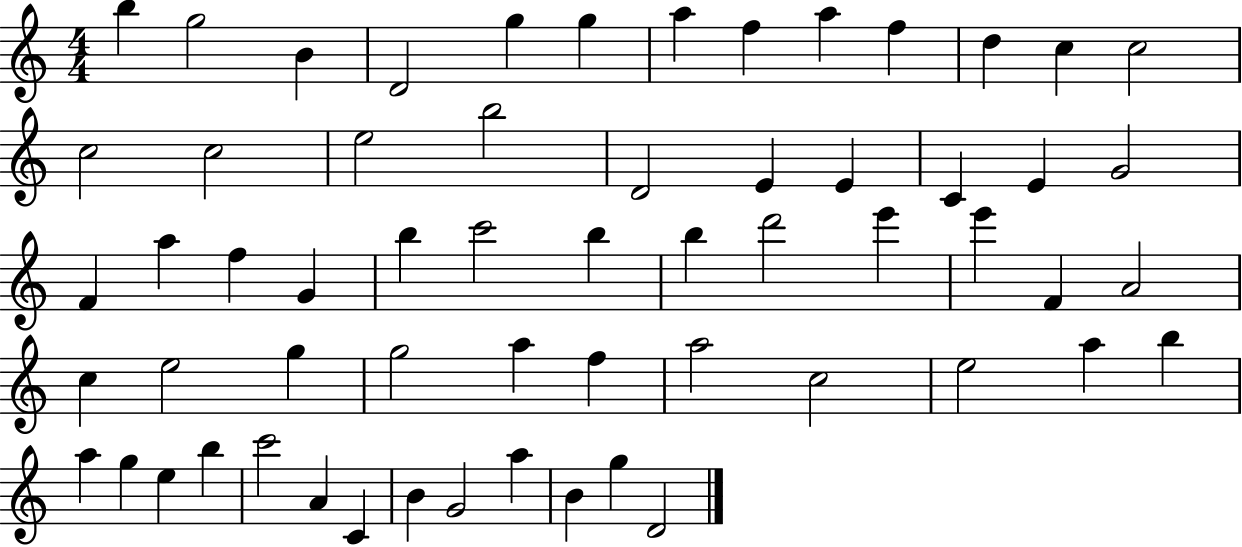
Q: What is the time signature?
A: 4/4